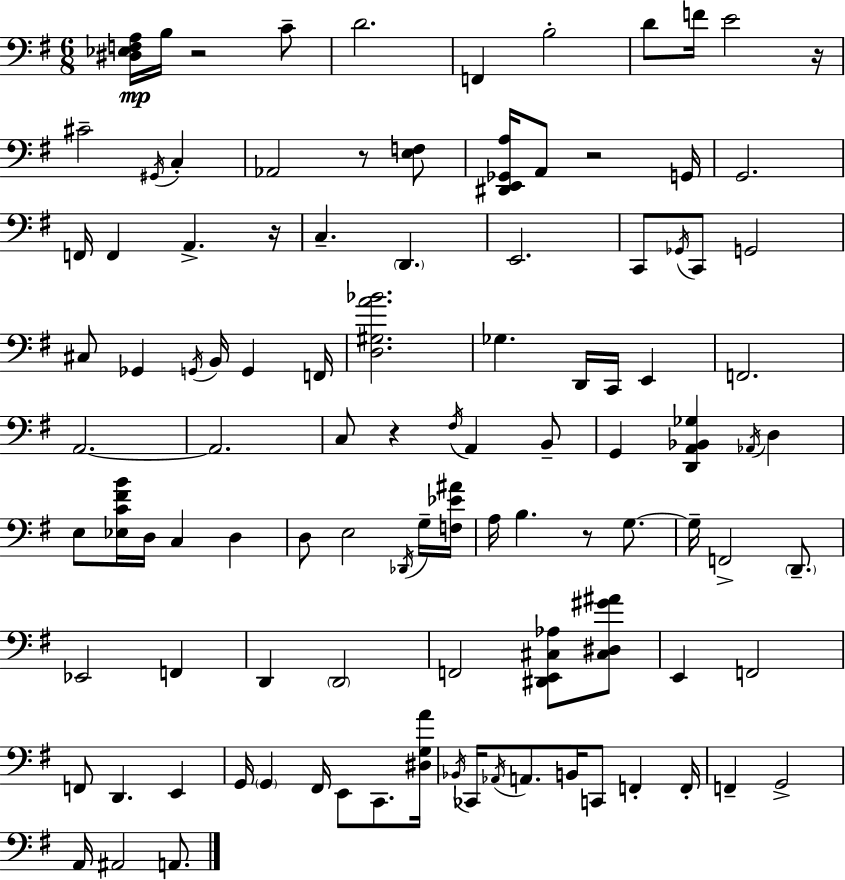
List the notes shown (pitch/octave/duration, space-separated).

[D#3,Eb3,F3,A3]/s B3/s R/h C4/e D4/h. F2/q B3/h D4/e F4/s E4/h R/s C#4/h {G#2/s} C3/q Ab2/h R/e [E3,F3]/e [D#2,E2,Gb2,A3]/s A2/e R/h G2/s G2/h. F2/s F2/q A2/q. R/s C3/q. D2/q. E2/h. C2/e {Gb2/s} C2/e G2/h C#3/e Gb2/q {G2/s} B2/s G2/q F2/s [D3,G#3,A4,Bb4]/h. Gb3/q. D2/s C2/s E2/q F2/h. A2/h. A2/h. C3/e R/q {F#3/s} A2/q B2/e G2/q [D2,A2,Bb2,Gb3]/q {Ab2/s} D3/q E3/e [Eb3,C4,F#4,B4]/s D3/s C3/q D3/q D3/e E3/h {Db2/s} G3/s [F3,Eb4,A#4]/s A3/s B3/q. R/e G3/e. G3/s F2/h D2/e. Eb2/h F2/q D2/q D2/h F2/h [D#2,E2,C#3,Ab3]/e [C#3,D#3,G#4,A#4]/e E2/q F2/h F2/e D2/q. E2/q G2/s G2/q F#2/s E2/e C2/e. [D#3,G3,A4]/s {Bb2/s} Cb2/s {Ab2/s} A2/e. B2/s C2/e F2/q F2/s F2/q G2/h A2/s A#2/h A2/e.